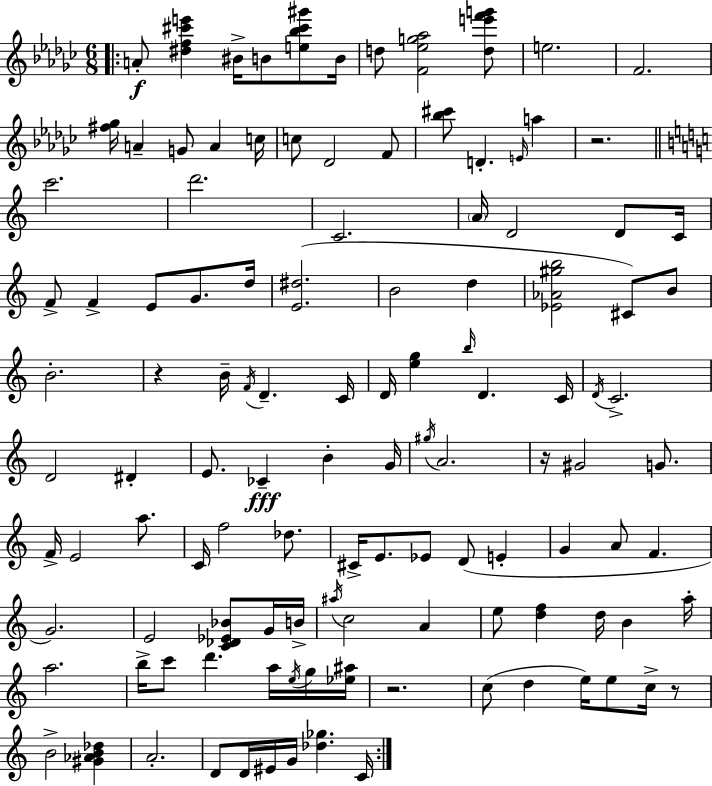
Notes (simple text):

A4/e [D#5,F5,C#6,E6]/q B#4/s B4/e [E5,Bb5,C#6,G#6]/e B4/s D5/e [F4,Eb5,G5,Ab5]/h [D5,E6,F6,G6]/e E5/h. F4/h. [F#5,Gb5]/s A4/q G4/e A4/q C5/s C5/e Db4/h F4/e [Bb5,C#6]/e D4/q. {E4/s} A5/q R/h. C6/h. D6/h. C4/h. A4/s D4/h D4/e C4/s F4/e F4/q E4/e G4/e. D5/s [E4,D#5]/h. B4/h D5/q [Eb4,Ab4,G#5,B5]/h C#4/e B4/e B4/h. R/q B4/s {F4/s} D4/q. C4/s D4/s [E5,G5]/q {B5/s} D4/q. C4/s {D4/s} C4/h. D4/h D#4/q E4/e. Cb4/q B4/q G4/s {G#5/s} A4/h. R/s G#4/h G4/e. F4/s E4/h A5/e. C4/s F5/h Db5/e. C#4/s E4/e. Eb4/e D4/e E4/q G4/q A4/e F4/q. G4/h. E4/h [C4,Db4,Eb4,Bb4]/e G4/s B4/s {A#5/s} C5/h A4/q E5/e [D5,F5]/q D5/s B4/q A5/s A5/h. B5/s C6/e D6/q. A5/s {E5/s} G5/s [Eb5,A#5]/s R/h. C5/e D5/q E5/s E5/e C5/s R/e B4/h [G#4,Ab4,B4,Db5]/q A4/h. D4/e D4/s E#4/s G4/s [Db5,Gb5]/q. C4/s